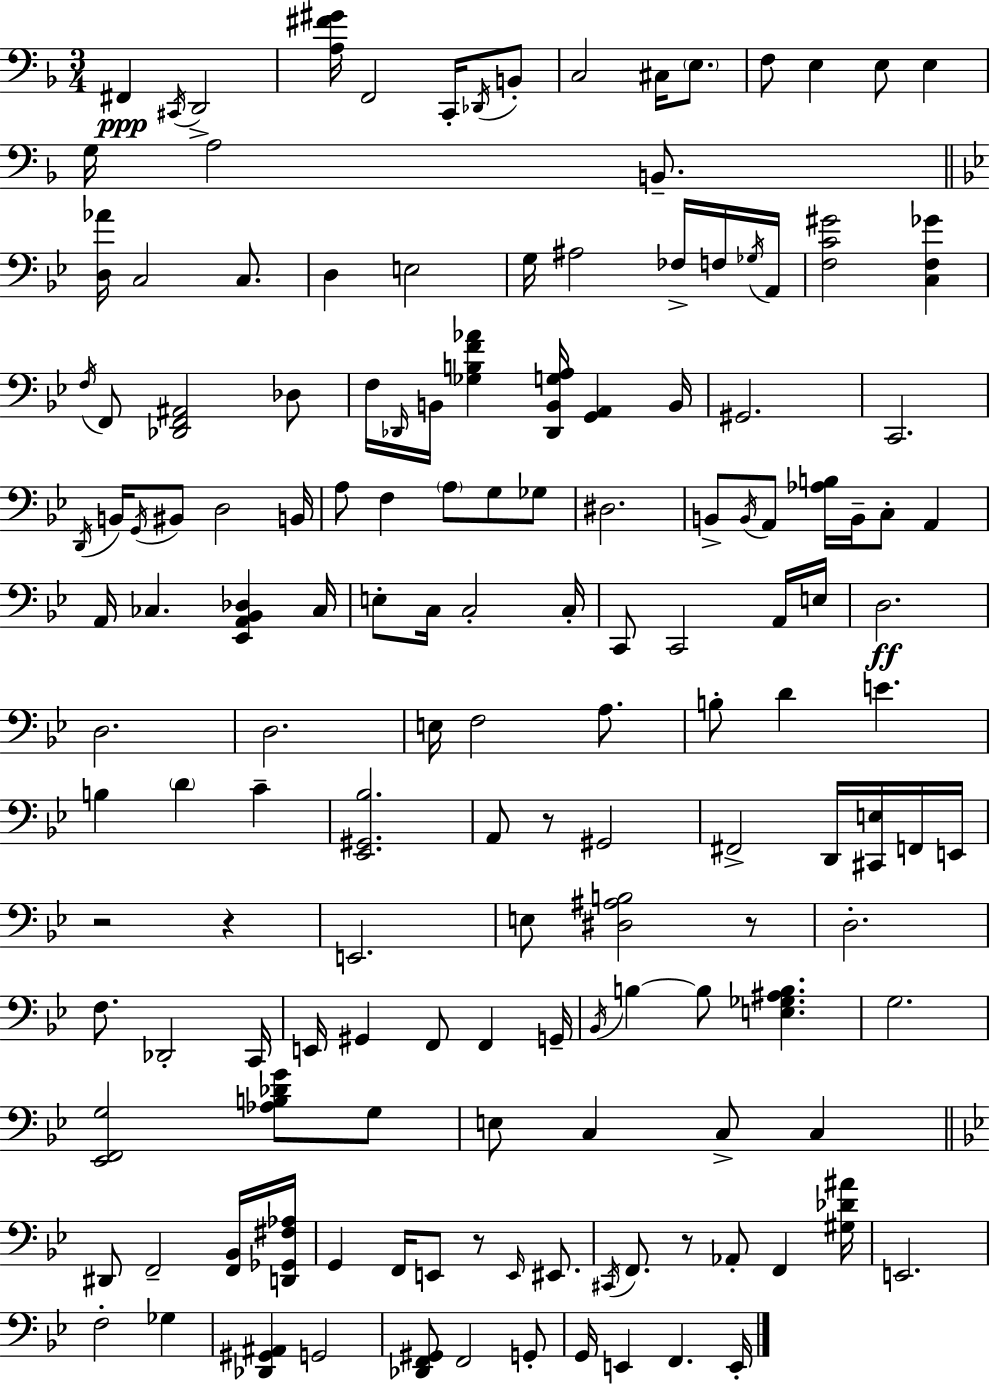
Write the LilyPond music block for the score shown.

{
  \clef bass
  \numericTimeSignature
  \time 3/4
  \key f \major
  fis,4\ppp \acciaccatura { cis,16 } d,2-> | <a fis' gis'>16 f,2 c,16-. \acciaccatura { des,16 } b,8-. | c2 cis16 \parenthesize e8. | f8 e4 e8 e4 | \break g16 a2 b,8.-- | \bar "||" \break \key g \minor <d aes'>16 c2 c8. | d4 e2 | g16 ais2 fes16-> f16 \acciaccatura { ges16 } a,16 | <f c' gis'>2 <c f ges'>4 | \break \acciaccatura { f16 } f,8 <des, f, ais,>2 des8 | f16 \grace { des,16 } b,16 <ges b f' aes'>4 <des, b, g a>16 <g, a,>4 b,16 | gis,2. | c,2. | \break \acciaccatura { d,16 } b,16 \acciaccatura { g,16 } bis,8 d2 b,16 | a8 f4 \parenthesize a8 g8 ges8 | dis2. | b,8-> \acciaccatura { b,16 } a,8 <aes b>16 b,16-- c8-. a,4 | \break a,16 ces4. <ees, a, bes, des>4 ces16 | e8-. c16 c2-. c16-. | c,8 c,2 a,16 e16 | d2.\ff | \break d2. | d2. | e16 f2 a8. | b8-. d'4 e'4. | \break b4 \parenthesize d'4 c'4-- | <ees, gis, bes>2. | a,8 r8 gis,2 | fis,2-> d,16 <cis, e>16 f,16 e,16 | \break r2 r4 | e,2. | e8 <dis ais b>2 r8 | d2.-. | \break f8. des,2-. c,16 | e,16 gis,4 f,8 f,4 g,16-- | \acciaccatura { bes,16 } b4~ b8 <e ges ais b>4. | g2. | \break <ees, f, g>2 <aes b des' g'>8 g8 | e8 c4 c8-> c4 | \bar "||" \break \key bes \major dis,8 f,2-- <f, bes,>16 <d, ges, fis aes>16 | g,4 f,16 e,8 r8 \grace { e,16 } eis,8. | \acciaccatura { cis,16 } f,8. r8 aes,8-. f,4 <gis des' ais'>16 | e,2. | \break f2-. ges4 | <des, gis, ais,>4 g,2 | <des, f, gis,>8 f,2 g,8-. | g,16 e,4 f,4. e,16-. | \break \bar "|."
}